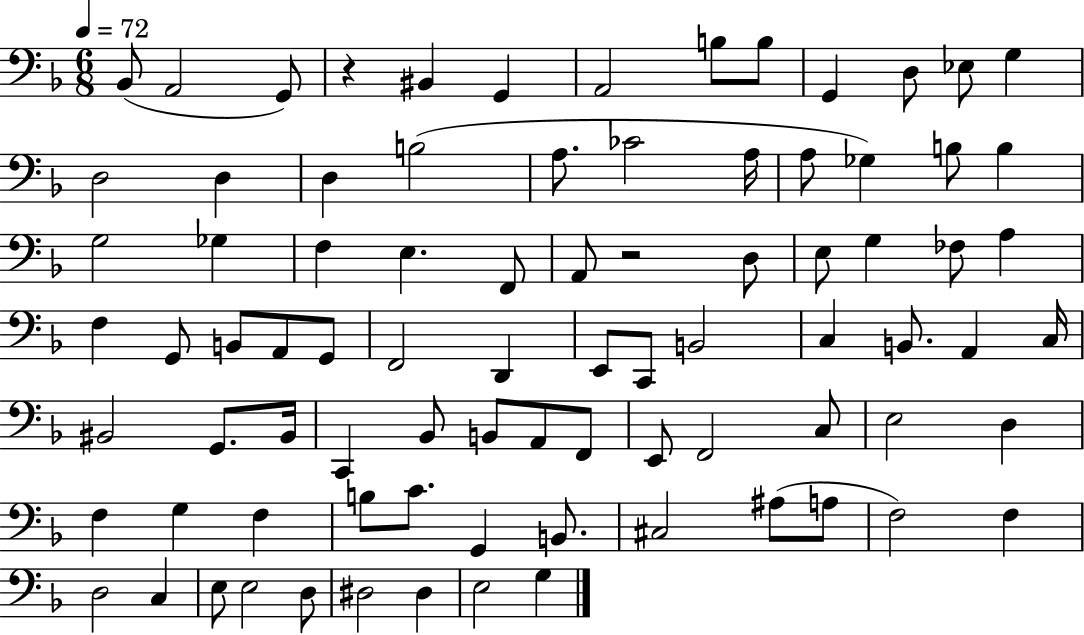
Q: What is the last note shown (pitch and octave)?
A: G3